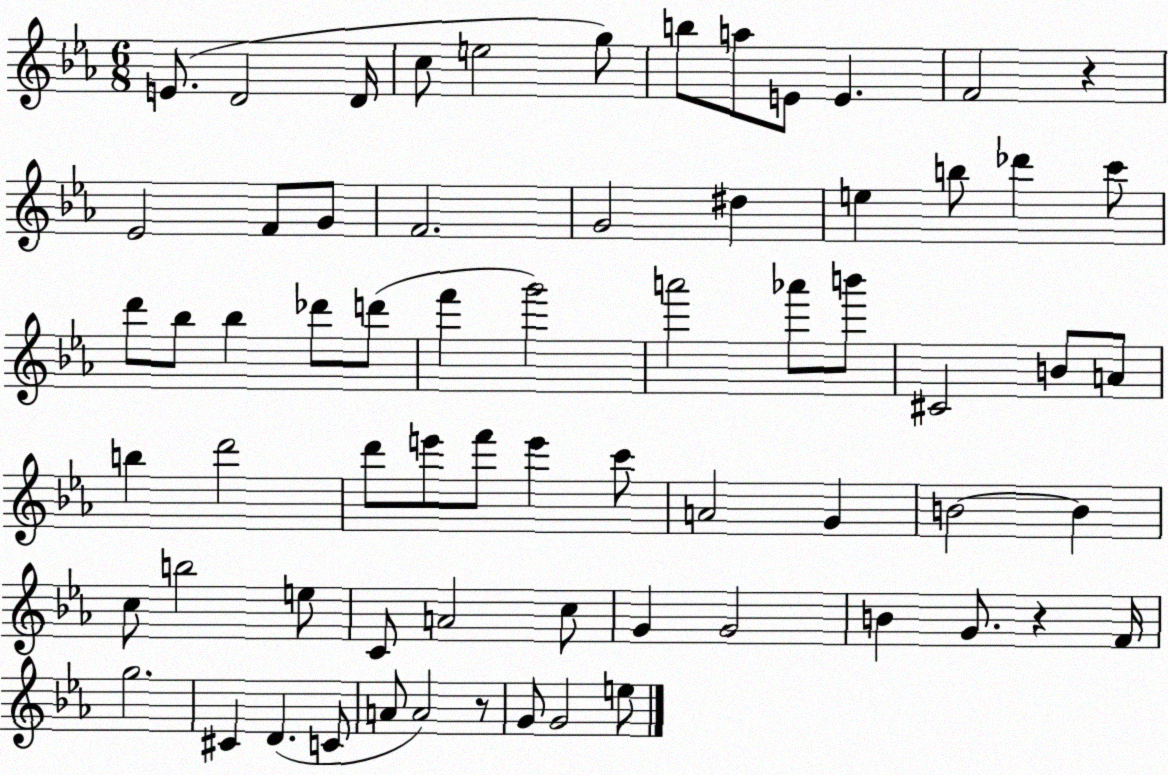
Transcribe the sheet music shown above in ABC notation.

X:1
T:
M:6/8
L:1/8
K:Eb
(=E3/2 D4 D/2 | c =e4 g) | =b =a =E =E3 | F4 z2 |
E4 F G | F6 | G4 ^d2 | =e2 =b _d'2 c' |
d' b b2 _d' (=d' | f'2 g'4) | =a'4 _a' =b' | ^C4 =B =A |
=b2 d'4 | d' =e' f' =e'2 c' | =A4 G2 | =B4- =B2 |
c =b4 =e | C =A4 c | G2 G4 | =B2 G3/2 z2 F/2 |
g6 | ^C2 (D3 =C | =A =A4) z | G G4 =e |]